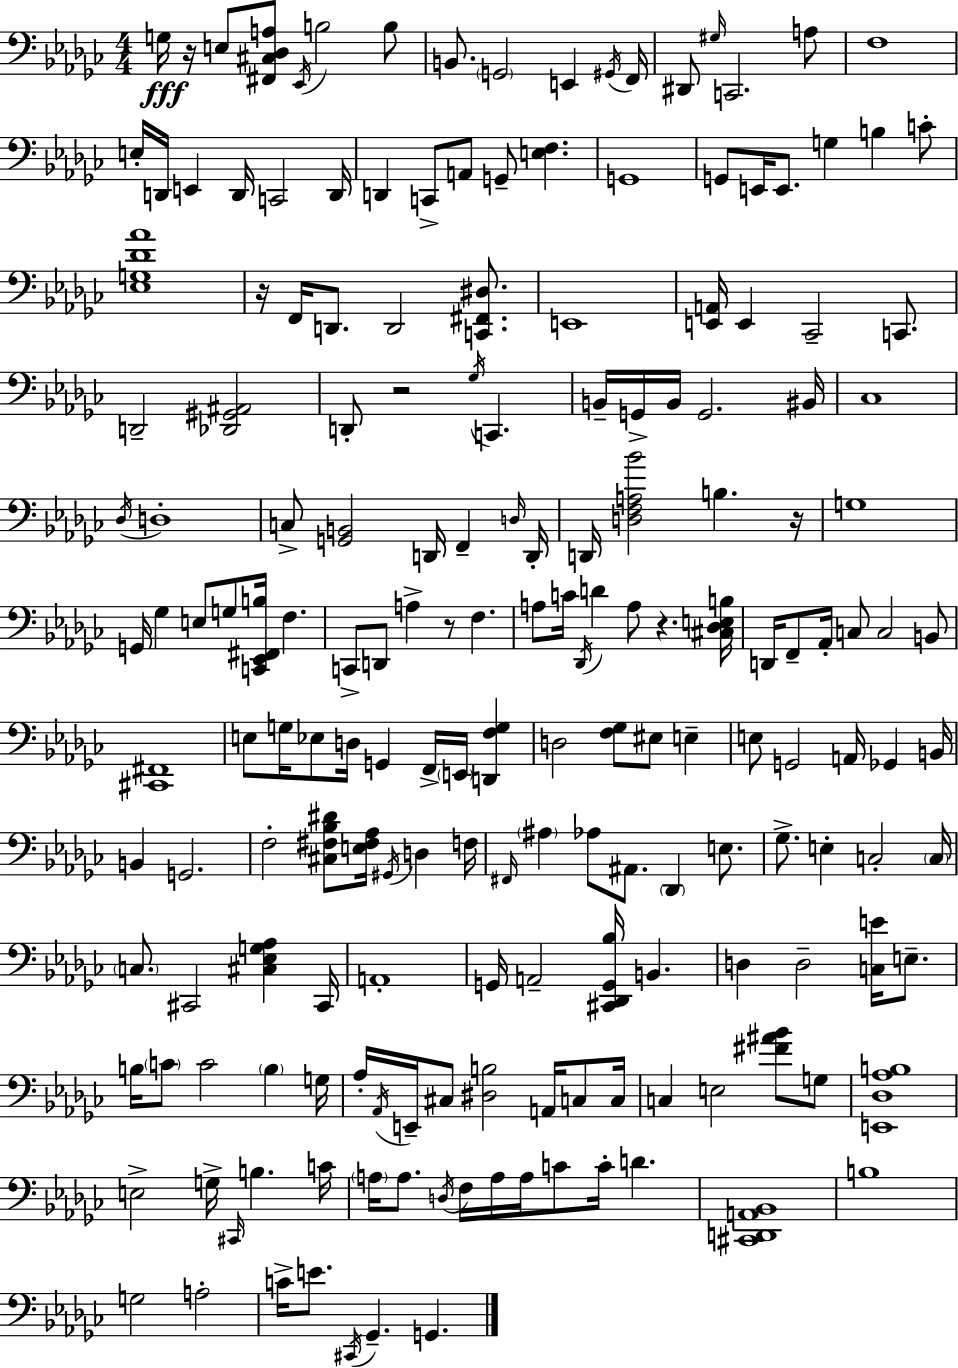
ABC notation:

X:1
T:
M:4/4
L:1/8
K:Ebm clef=bass
!fff!=G,/2 z/2 =E, [^F,,^C,D,=A,] {/_E,,/2} =B,4 =B, | =B,,3/2 =G,,4 =E,,2 {/^G,,/2} F,,/2 | ^D,, {^G,/2} =C,,6 =A, | F,8 |
.=E,/2 =D,,/2 =E,,2 =D,,/2 =C,,4 =D,,/2 | =D,,2 !accent!=C,, =A,, !tenuto!=G,, [=E,F,]3 | =G,,8 | =G,, =E,,/2 =E,,3/2 =G,2 =B,2 .=C |
[E,=G,DA]8 | z/2 F,,/2 =D,,3/2 =D,,4 [=C,,^F,,^D,]3/2 | =E,,8 | [=E,,=A,,]/2 =E,,2 !tenuto!C,,4 =C,,3/2 |
!tenuto!=D,,4 [_D,,^G,,^A,,]4 | .=D,, z4 {/G,/2} =C,,3 | !tenuto!=B,,/2 !accent!=G,,/2 =B,,/2 =G,,6 ^B,,/2 | C,8 |
{/D,/2} .=D,8 | !accent!=C, [=G,,=B,,]4 =D,,/2 !tenuto!F,,2 {=D,/2} .=D,,/2 | =D,,/2 [=D,F,=A,B]4 =B,3 z/2 | =G,8 |
=G,,/2 _G,2 =E, =G, [=C,,_E,,^F,,=B,]/2 =F,3 | !accent!=C,, =D,, !accent!=A,2 z F,3 | =A, =C/2 {/D,,/2} =D2 =A, z3 [^C,_D,=E,=B,]/2 | =D,,/2 !tenuto!F,, .A,,/2 =C, =C,4 =B,, |
[^C,,^F,,]8 | =E, =G,/2 _E, =D,/2 =G,,2 !accent!F,,/2 =E,,/2 [=D,,F,=G,]2 | =D,4 [F,G,] ^E, !tenuto!=E,2 | =E, =G,,4 =A,,/2 _G,,2 =B,,/2 |
=B,,2 =G,,6 | .F,4 [^C,^F,B,^D] [=E,^F,A,]/2 {/^G,,/2} =D,2 =F,/2 | {^F,,/2} ^A,2 _A, ^A,,3/2 D,,2 =E,3/2 | !accent!G,3/2 .=E,2 .=C,4 =C,/2 |
=C,3/2 ^C,,4 [^C,E,=G,A,]2 ^C,,/2 | .=A,,8 | =G,,/2 !tenuto!=A,,4 [^C,,D,,=G,,B,]/2 =B,,3 | =D,2 !tenuto!=D,4 [=C,=E]/2 !tenuto!=E,3/2 |
=B,/2 =C =C4 =B,2 =G,/2 | .A,/2 {/A,,/2} !tenuto!=E,,/2 ^C, [^D,=B,]4 =A,,/2 =C, =C,/2 | =C,2 =E,4 [^F^AB] =G, | [=E,,D,A,=B,]8 |
!accent!=E,4 !accent!=G,/2 {^C,,/2} =B,3 =C/2 | =A,/2 =A,3/2 {/=D,/2} F,/2 =A,/2 =A,/2 =C .=C/2 =D3 | [^C,,=D,,=A,,B,,]8 | =B,8 |
=G,4 .=A,4 | !accent!=C/2 =E3/2 {/^C,,/2} !tenuto!G,,3 =G,,3 |]